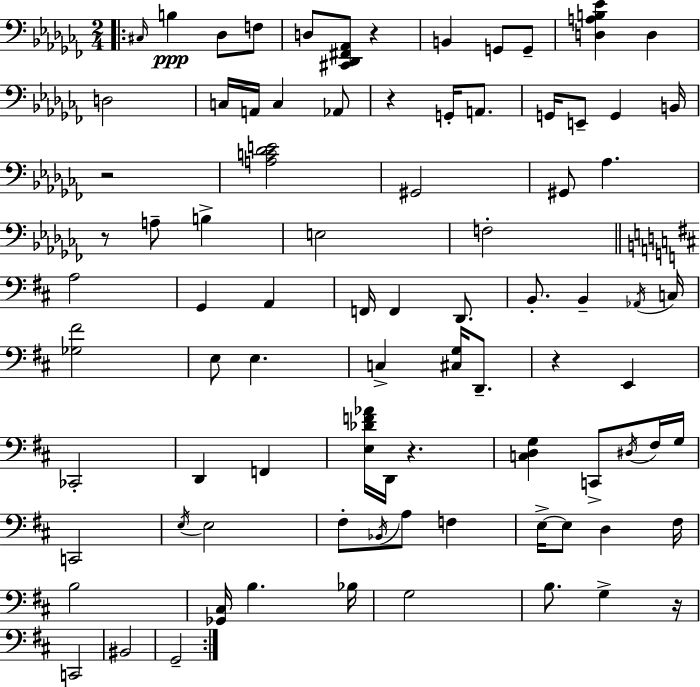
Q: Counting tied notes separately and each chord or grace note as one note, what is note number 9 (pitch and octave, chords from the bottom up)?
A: G2